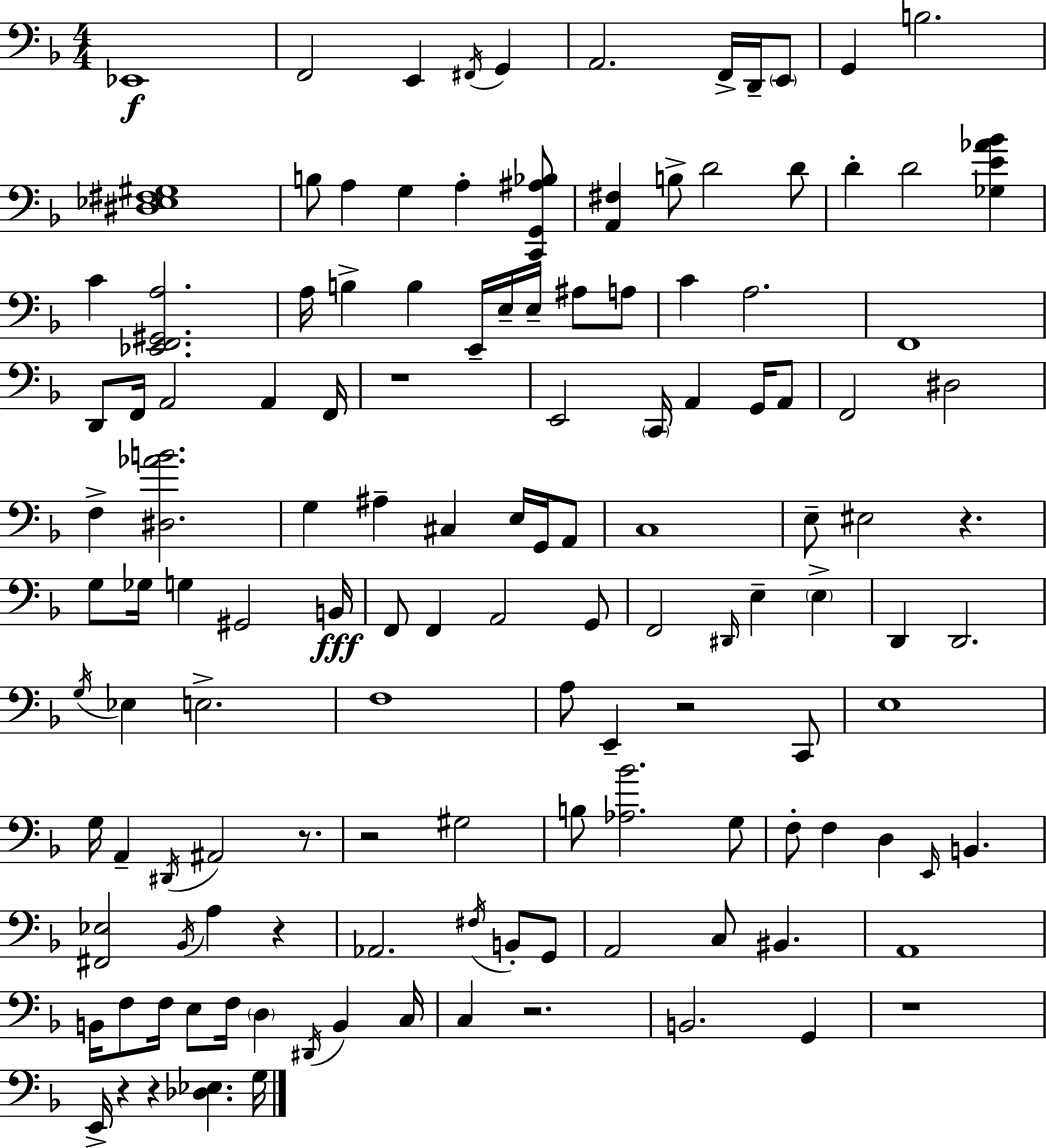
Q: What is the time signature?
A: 4/4